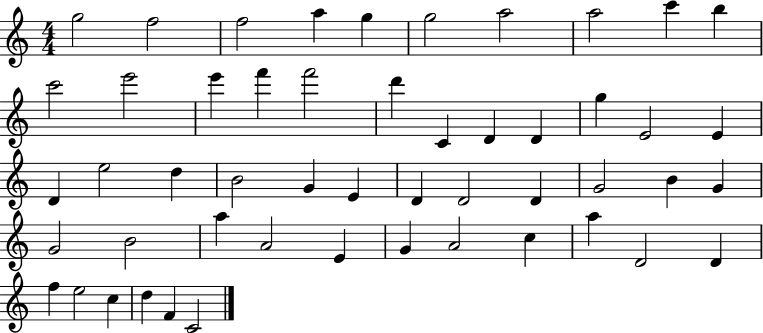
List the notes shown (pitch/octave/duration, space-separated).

G5/h F5/h F5/h A5/q G5/q G5/h A5/h A5/h C6/q B5/q C6/h E6/h E6/q F6/q F6/h D6/q C4/q D4/q D4/q G5/q E4/h E4/q D4/q E5/h D5/q B4/h G4/q E4/q D4/q D4/h D4/q G4/h B4/q G4/q G4/h B4/h A5/q A4/h E4/q G4/q A4/h C5/q A5/q D4/h D4/q F5/q E5/h C5/q D5/q F4/q C4/h